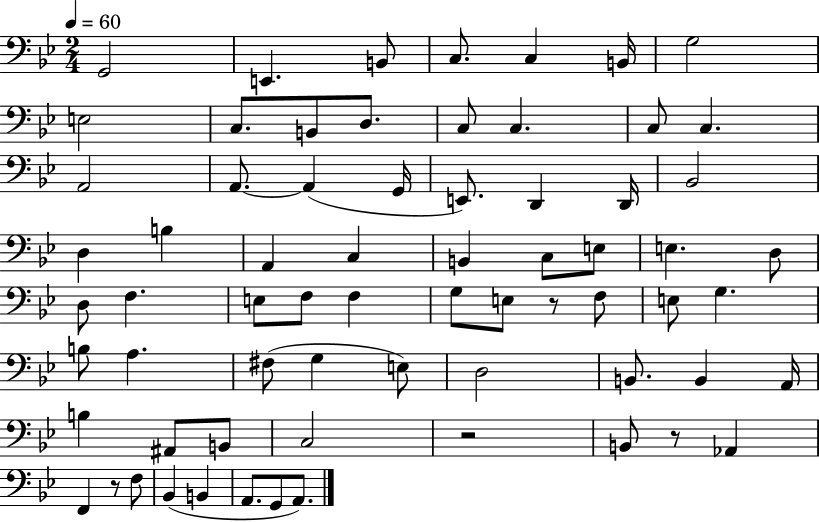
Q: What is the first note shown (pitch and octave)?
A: G2